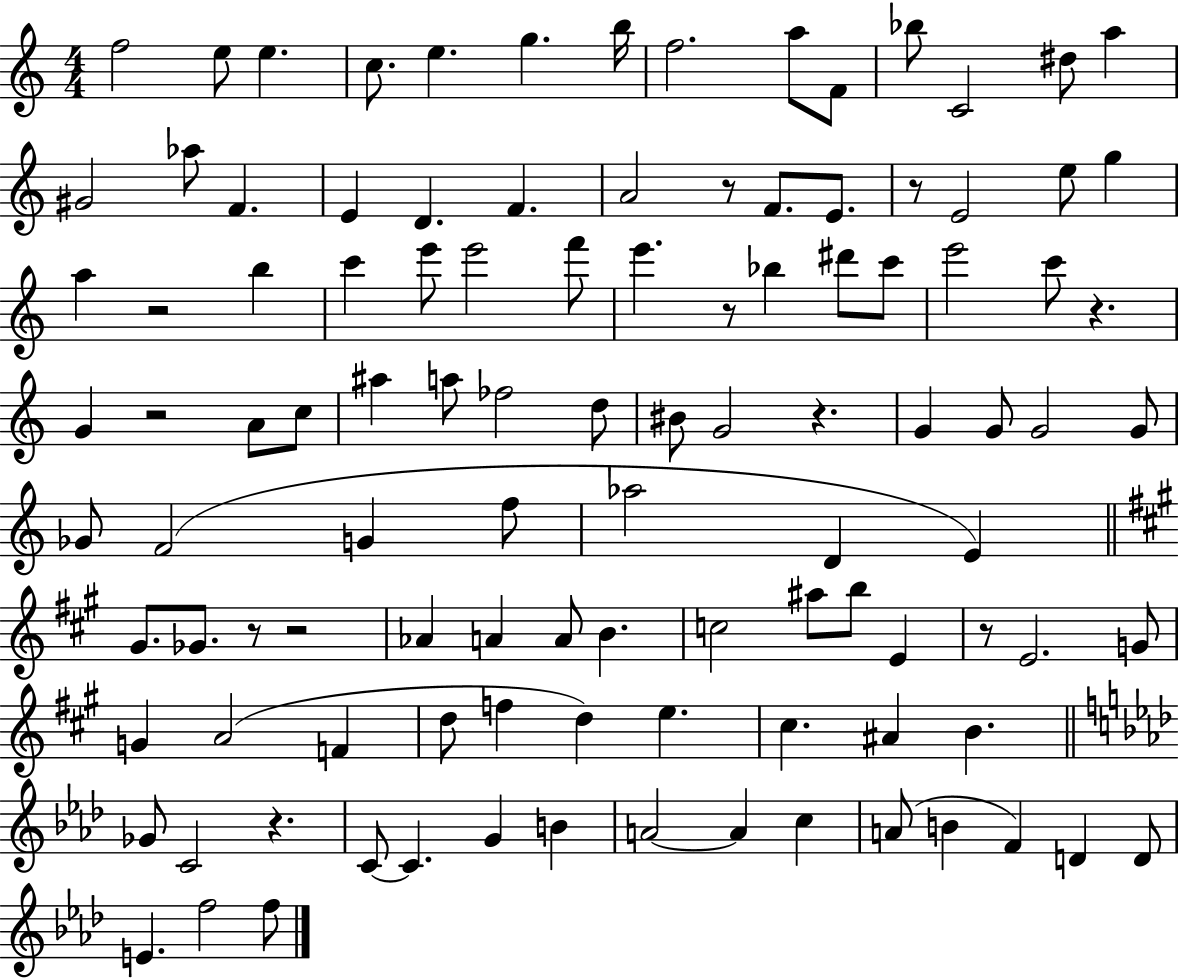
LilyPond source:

{
  \clef treble
  \numericTimeSignature
  \time 4/4
  \key c \major
  f''2 e''8 e''4. | c''8. e''4. g''4. b''16 | f''2. a''8 f'8 | bes''8 c'2 dis''8 a''4 | \break gis'2 aes''8 f'4. | e'4 d'4. f'4. | a'2 r8 f'8. e'8. | r8 e'2 e''8 g''4 | \break a''4 r2 b''4 | c'''4 e'''8 e'''2 f'''8 | e'''4. r8 bes''4 dis'''8 c'''8 | e'''2 c'''8 r4. | \break g'4 r2 a'8 c''8 | ais''4 a''8 fes''2 d''8 | bis'8 g'2 r4. | g'4 g'8 g'2 g'8 | \break ges'8 f'2( g'4 f''8 | aes''2 d'4 e'4) | \bar "||" \break \key a \major gis'8. ges'8. r8 r2 | aes'4 a'4 a'8 b'4. | c''2 ais''8 b''8 e'4 | r8 e'2. g'8 | \break g'4 a'2( f'4 | d''8 f''4 d''4) e''4. | cis''4. ais'4 b'4. | \bar "||" \break \key aes \major ges'8 c'2 r4. | c'8~ c'4. g'4 b'4 | a'2~ a'4 c''4 | a'8( b'4 f'4) d'4 d'8 | \break e'4. f''2 f''8 | \bar "|."
}